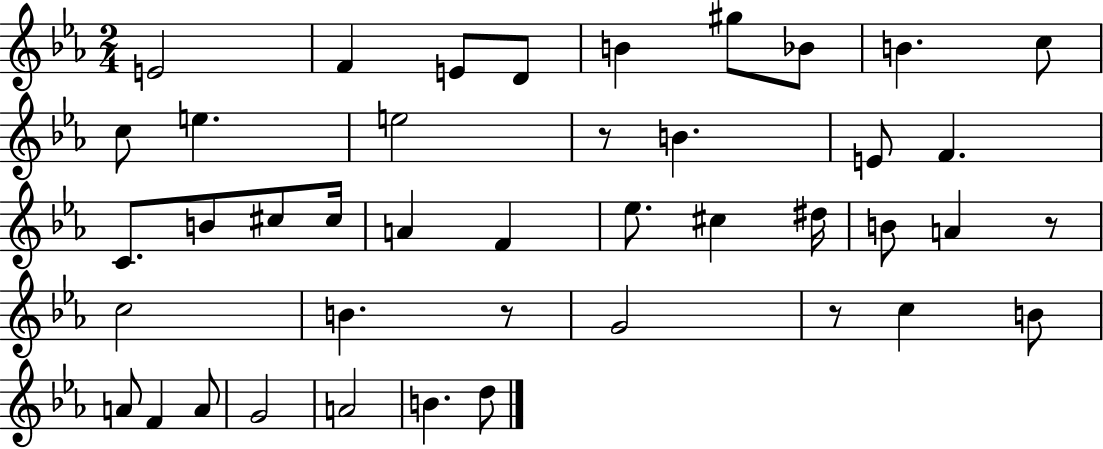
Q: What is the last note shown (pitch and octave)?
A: D5